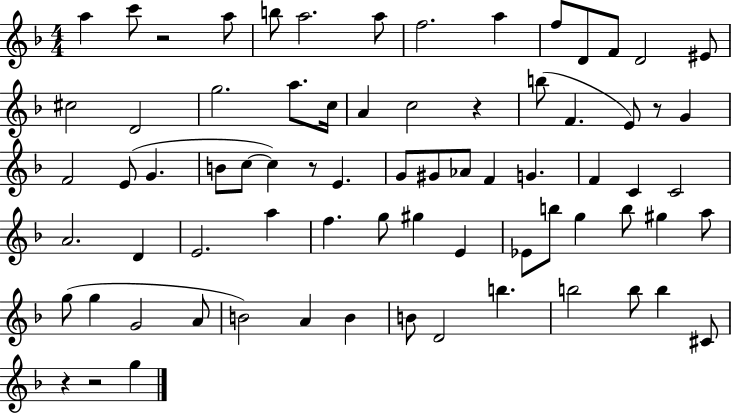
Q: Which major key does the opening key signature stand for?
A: F major